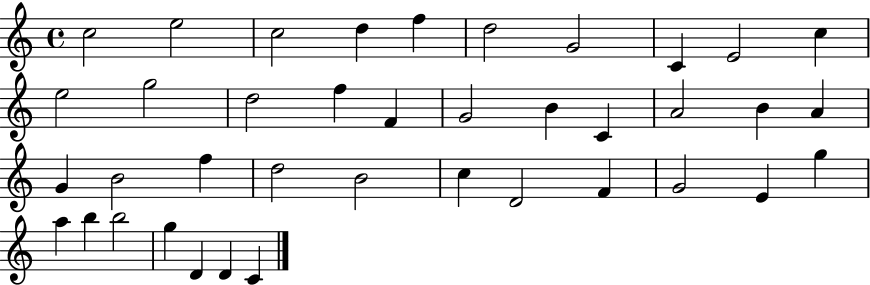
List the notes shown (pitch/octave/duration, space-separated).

C5/h E5/h C5/h D5/q F5/q D5/h G4/h C4/q E4/h C5/q E5/h G5/h D5/h F5/q F4/q G4/h B4/q C4/q A4/h B4/q A4/q G4/q B4/h F5/q D5/h B4/h C5/q D4/h F4/q G4/h E4/q G5/q A5/q B5/q B5/h G5/q D4/q D4/q C4/q